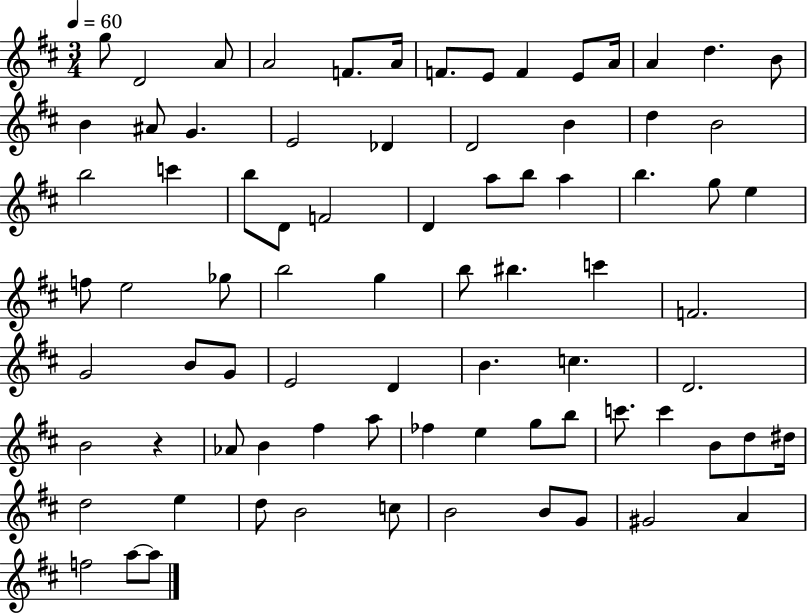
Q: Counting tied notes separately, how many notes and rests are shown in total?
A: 80